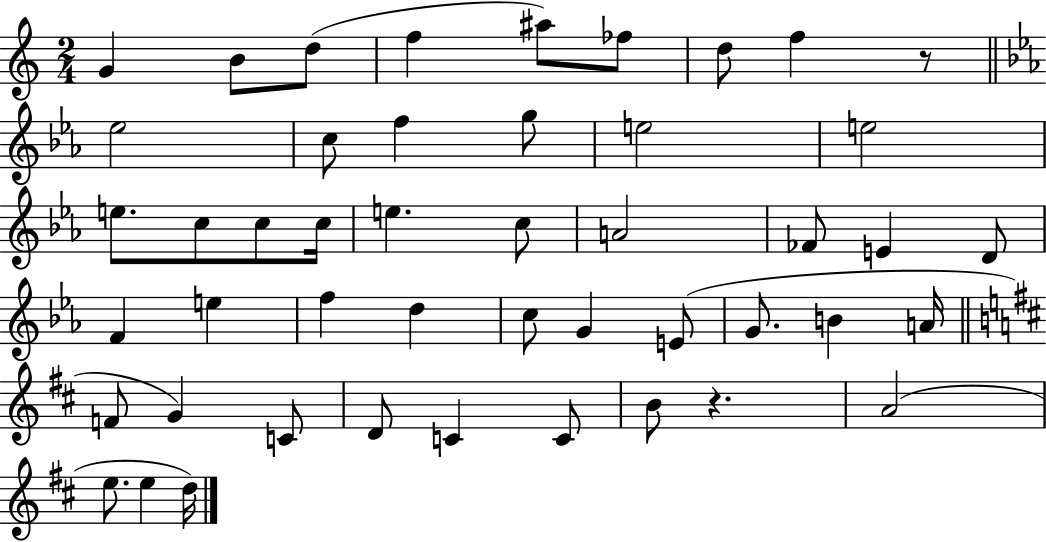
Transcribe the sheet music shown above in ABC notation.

X:1
T:
M:2/4
L:1/8
K:C
G2 B (d | f2 ^a) _f | d f2 z ||
K:Eb
e4 | c f2 g | =e4 | =e4 |
=e3/2 c c c/2 | =e3 c | =A4 | _F =E2 D |
F2 =e2 | f2 d2 | c G2 (=E | G3/2 =B2 =A/2 ||
K:D
=F G2) =C | D =C2 =C | B z3 | (A4 |
e3/2 e2 d/2) |]